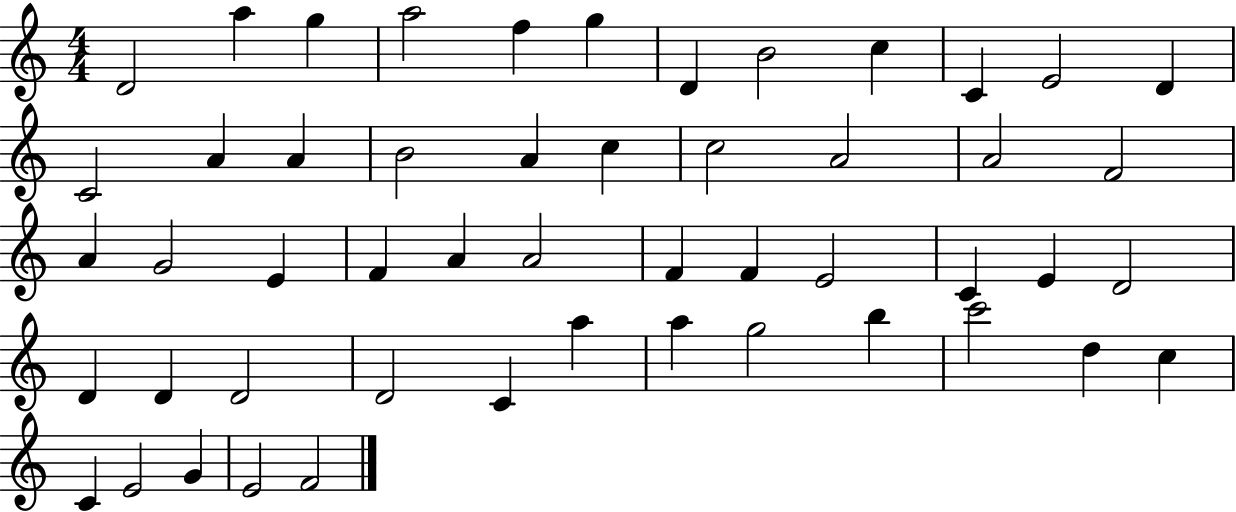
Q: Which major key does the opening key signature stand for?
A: C major